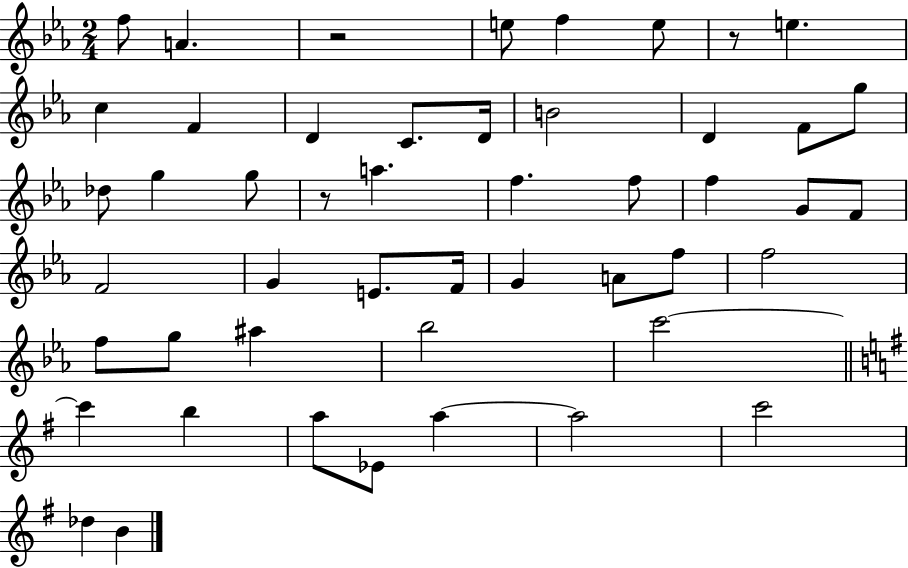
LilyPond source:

{
  \clef treble
  \numericTimeSignature
  \time 2/4
  \key ees \major
  f''8 a'4. | r2 | e''8 f''4 e''8 | r8 e''4. | \break c''4 f'4 | d'4 c'8. d'16 | b'2 | d'4 f'8 g''8 | \break des''8 g''4 g''8 | r8 a''4. | f''4. f''8 | f''4 g'8 f'8 | \break f'2 | g'4 e'8. f'16 | g'4 a'8 f''8 | f''2 | \break f''8 g''8 ais''4 | bes''2 | c'''2~ | \bar "||" \break \key g \major c'''4 b''4 | a''8 ees'8 a''4~ | a''2 | c'''2 | \break des''4 b'4 | \bar "|."
}